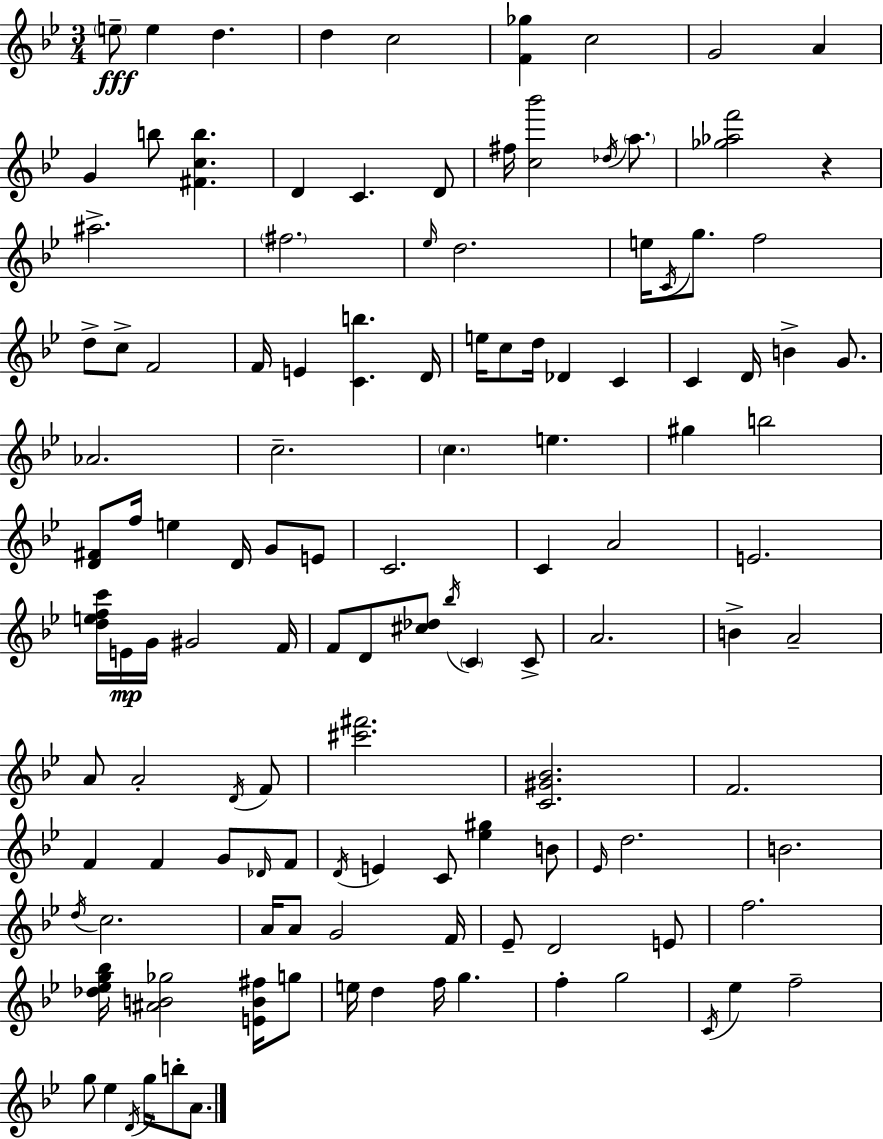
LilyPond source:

{
  \clef treble
  \numericTimeSignature
  \time 3/4
  \key bes \major
  \parenthesize e''8--\fff e''4 d''4. | d''4 c''2 | <f' ges''>4 c''2 | g'2 a'4 | \break g'4 b''8 <fis' c'' b''>4. | d'4 c'4. d'8 | fis''16 <c'' bes'''>2 \acciaccatura { des''16 } \parenthesize a''8. | <ges'' aes'' f'''>2 r4 | \break ais''2.-> | \parenthesize fis''2. | \grace { ees''16 } d''2. | e''16 \acciaccatura { c'16 } g''8. f''2 | \break d''8-> c''8-> f'2 | f'16 e'4 <c' b''>4. d'16 | e''16 c''8 d''16 des'4 c'4 | c'4 d'16 b'4-> g'8. | \break aes'2. | c''2.-- | \parenthesize c''4. e''4. | gis''4 b''2 | \break <d' fis'>8 f''16 e''4 d'16 g'8 e'8 | c'2. | c'4 a'2 | e'2. | \break <d'' e'' f'' c'''>16 e'16\mp g'16 gis'2 f'16 | f'8 d'8 <cis'' des''>8 \acciaccatura { bes''16 } \parenthesize c'4 c'8-> | a'2. | b'4-> a'2-- | \break a'8 a'2-. \acciaccatura { d'16 } f'8 | <cis''' fis'''>2. | <c' gis' bes'>2. | f'2. | \break f'4 f'4 g'8 \grace { des'16 } f'8 | \acciaccatura { d'16 } e'4 c'8 <ees'' gis''>4 b'8 | \grace { ees'16 } d''2. | b'2. | \break \acciaccatura { d''16 } c''2. | a'16 a'8 g'2 f'16 | ees'8-- d'2 e'8 | f''2. | \break <des'' ees'' g'' bes''>16 <ais' b' ges''>2 <e' b' fis''>16 g''8 | e''16 d''4 f''16 g''4. | f''4-. g''2 | \acciaccatura { c'16 } ees''4 f''2-- | \break g''8 ees''4 \acciaccatura { d'16 } g''16 b''8-. a'8. | \bar "|."
}